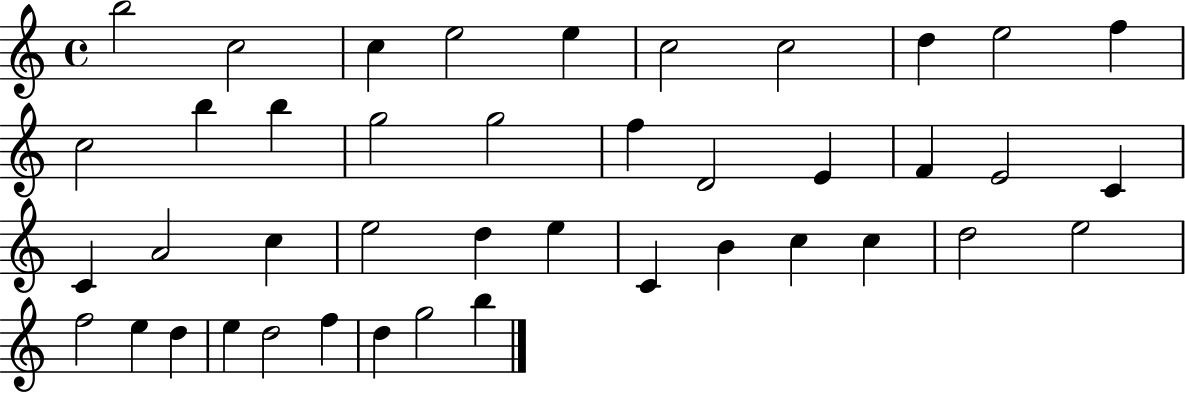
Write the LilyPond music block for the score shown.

{
  \clef treble
  \time 4/4
  \defaultTimeSignature
  \key c \major
  b''2 c''2 | c''4 e''2 e''4 | c''2 c''2 | d''4 e''2 f''4 | \break c''2 b''4 b''4 | g''2 g''2 | f''4 d'2 e'4 | f'4 e'2 c'4 | \break c'4 a'2 c''4 | e''2 d''4 e''4 | c'4 b'4 c''4 c''4 | d''2 e''2 | \break f''2 e''4 d''4 | e''4 d''2 f''4 | d''4 g''2 b''4 | \bar "|."
}